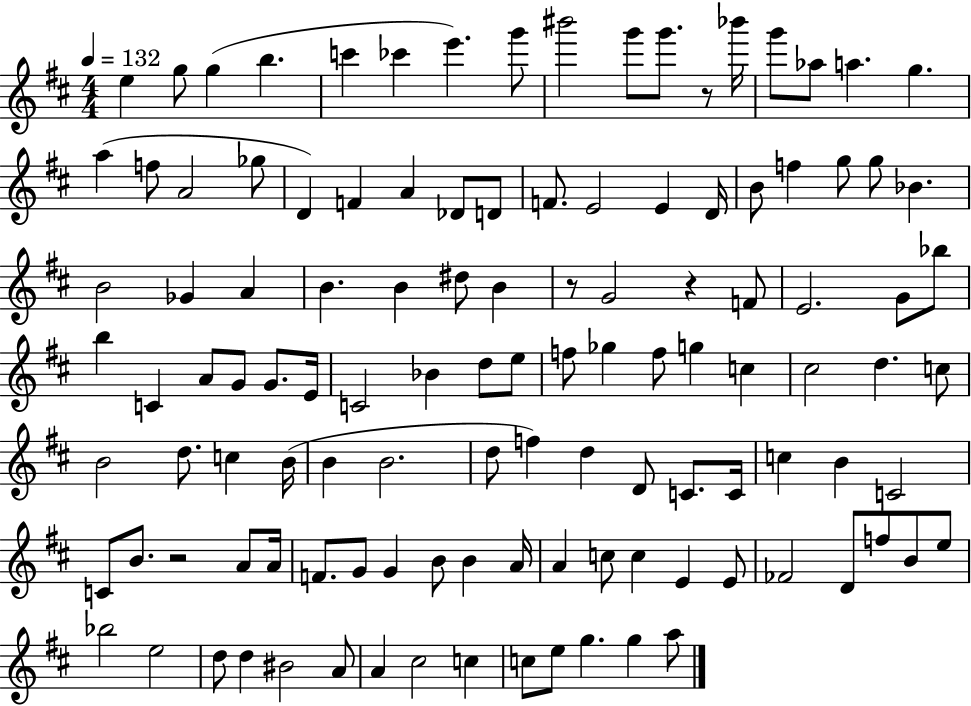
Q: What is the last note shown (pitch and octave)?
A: A5